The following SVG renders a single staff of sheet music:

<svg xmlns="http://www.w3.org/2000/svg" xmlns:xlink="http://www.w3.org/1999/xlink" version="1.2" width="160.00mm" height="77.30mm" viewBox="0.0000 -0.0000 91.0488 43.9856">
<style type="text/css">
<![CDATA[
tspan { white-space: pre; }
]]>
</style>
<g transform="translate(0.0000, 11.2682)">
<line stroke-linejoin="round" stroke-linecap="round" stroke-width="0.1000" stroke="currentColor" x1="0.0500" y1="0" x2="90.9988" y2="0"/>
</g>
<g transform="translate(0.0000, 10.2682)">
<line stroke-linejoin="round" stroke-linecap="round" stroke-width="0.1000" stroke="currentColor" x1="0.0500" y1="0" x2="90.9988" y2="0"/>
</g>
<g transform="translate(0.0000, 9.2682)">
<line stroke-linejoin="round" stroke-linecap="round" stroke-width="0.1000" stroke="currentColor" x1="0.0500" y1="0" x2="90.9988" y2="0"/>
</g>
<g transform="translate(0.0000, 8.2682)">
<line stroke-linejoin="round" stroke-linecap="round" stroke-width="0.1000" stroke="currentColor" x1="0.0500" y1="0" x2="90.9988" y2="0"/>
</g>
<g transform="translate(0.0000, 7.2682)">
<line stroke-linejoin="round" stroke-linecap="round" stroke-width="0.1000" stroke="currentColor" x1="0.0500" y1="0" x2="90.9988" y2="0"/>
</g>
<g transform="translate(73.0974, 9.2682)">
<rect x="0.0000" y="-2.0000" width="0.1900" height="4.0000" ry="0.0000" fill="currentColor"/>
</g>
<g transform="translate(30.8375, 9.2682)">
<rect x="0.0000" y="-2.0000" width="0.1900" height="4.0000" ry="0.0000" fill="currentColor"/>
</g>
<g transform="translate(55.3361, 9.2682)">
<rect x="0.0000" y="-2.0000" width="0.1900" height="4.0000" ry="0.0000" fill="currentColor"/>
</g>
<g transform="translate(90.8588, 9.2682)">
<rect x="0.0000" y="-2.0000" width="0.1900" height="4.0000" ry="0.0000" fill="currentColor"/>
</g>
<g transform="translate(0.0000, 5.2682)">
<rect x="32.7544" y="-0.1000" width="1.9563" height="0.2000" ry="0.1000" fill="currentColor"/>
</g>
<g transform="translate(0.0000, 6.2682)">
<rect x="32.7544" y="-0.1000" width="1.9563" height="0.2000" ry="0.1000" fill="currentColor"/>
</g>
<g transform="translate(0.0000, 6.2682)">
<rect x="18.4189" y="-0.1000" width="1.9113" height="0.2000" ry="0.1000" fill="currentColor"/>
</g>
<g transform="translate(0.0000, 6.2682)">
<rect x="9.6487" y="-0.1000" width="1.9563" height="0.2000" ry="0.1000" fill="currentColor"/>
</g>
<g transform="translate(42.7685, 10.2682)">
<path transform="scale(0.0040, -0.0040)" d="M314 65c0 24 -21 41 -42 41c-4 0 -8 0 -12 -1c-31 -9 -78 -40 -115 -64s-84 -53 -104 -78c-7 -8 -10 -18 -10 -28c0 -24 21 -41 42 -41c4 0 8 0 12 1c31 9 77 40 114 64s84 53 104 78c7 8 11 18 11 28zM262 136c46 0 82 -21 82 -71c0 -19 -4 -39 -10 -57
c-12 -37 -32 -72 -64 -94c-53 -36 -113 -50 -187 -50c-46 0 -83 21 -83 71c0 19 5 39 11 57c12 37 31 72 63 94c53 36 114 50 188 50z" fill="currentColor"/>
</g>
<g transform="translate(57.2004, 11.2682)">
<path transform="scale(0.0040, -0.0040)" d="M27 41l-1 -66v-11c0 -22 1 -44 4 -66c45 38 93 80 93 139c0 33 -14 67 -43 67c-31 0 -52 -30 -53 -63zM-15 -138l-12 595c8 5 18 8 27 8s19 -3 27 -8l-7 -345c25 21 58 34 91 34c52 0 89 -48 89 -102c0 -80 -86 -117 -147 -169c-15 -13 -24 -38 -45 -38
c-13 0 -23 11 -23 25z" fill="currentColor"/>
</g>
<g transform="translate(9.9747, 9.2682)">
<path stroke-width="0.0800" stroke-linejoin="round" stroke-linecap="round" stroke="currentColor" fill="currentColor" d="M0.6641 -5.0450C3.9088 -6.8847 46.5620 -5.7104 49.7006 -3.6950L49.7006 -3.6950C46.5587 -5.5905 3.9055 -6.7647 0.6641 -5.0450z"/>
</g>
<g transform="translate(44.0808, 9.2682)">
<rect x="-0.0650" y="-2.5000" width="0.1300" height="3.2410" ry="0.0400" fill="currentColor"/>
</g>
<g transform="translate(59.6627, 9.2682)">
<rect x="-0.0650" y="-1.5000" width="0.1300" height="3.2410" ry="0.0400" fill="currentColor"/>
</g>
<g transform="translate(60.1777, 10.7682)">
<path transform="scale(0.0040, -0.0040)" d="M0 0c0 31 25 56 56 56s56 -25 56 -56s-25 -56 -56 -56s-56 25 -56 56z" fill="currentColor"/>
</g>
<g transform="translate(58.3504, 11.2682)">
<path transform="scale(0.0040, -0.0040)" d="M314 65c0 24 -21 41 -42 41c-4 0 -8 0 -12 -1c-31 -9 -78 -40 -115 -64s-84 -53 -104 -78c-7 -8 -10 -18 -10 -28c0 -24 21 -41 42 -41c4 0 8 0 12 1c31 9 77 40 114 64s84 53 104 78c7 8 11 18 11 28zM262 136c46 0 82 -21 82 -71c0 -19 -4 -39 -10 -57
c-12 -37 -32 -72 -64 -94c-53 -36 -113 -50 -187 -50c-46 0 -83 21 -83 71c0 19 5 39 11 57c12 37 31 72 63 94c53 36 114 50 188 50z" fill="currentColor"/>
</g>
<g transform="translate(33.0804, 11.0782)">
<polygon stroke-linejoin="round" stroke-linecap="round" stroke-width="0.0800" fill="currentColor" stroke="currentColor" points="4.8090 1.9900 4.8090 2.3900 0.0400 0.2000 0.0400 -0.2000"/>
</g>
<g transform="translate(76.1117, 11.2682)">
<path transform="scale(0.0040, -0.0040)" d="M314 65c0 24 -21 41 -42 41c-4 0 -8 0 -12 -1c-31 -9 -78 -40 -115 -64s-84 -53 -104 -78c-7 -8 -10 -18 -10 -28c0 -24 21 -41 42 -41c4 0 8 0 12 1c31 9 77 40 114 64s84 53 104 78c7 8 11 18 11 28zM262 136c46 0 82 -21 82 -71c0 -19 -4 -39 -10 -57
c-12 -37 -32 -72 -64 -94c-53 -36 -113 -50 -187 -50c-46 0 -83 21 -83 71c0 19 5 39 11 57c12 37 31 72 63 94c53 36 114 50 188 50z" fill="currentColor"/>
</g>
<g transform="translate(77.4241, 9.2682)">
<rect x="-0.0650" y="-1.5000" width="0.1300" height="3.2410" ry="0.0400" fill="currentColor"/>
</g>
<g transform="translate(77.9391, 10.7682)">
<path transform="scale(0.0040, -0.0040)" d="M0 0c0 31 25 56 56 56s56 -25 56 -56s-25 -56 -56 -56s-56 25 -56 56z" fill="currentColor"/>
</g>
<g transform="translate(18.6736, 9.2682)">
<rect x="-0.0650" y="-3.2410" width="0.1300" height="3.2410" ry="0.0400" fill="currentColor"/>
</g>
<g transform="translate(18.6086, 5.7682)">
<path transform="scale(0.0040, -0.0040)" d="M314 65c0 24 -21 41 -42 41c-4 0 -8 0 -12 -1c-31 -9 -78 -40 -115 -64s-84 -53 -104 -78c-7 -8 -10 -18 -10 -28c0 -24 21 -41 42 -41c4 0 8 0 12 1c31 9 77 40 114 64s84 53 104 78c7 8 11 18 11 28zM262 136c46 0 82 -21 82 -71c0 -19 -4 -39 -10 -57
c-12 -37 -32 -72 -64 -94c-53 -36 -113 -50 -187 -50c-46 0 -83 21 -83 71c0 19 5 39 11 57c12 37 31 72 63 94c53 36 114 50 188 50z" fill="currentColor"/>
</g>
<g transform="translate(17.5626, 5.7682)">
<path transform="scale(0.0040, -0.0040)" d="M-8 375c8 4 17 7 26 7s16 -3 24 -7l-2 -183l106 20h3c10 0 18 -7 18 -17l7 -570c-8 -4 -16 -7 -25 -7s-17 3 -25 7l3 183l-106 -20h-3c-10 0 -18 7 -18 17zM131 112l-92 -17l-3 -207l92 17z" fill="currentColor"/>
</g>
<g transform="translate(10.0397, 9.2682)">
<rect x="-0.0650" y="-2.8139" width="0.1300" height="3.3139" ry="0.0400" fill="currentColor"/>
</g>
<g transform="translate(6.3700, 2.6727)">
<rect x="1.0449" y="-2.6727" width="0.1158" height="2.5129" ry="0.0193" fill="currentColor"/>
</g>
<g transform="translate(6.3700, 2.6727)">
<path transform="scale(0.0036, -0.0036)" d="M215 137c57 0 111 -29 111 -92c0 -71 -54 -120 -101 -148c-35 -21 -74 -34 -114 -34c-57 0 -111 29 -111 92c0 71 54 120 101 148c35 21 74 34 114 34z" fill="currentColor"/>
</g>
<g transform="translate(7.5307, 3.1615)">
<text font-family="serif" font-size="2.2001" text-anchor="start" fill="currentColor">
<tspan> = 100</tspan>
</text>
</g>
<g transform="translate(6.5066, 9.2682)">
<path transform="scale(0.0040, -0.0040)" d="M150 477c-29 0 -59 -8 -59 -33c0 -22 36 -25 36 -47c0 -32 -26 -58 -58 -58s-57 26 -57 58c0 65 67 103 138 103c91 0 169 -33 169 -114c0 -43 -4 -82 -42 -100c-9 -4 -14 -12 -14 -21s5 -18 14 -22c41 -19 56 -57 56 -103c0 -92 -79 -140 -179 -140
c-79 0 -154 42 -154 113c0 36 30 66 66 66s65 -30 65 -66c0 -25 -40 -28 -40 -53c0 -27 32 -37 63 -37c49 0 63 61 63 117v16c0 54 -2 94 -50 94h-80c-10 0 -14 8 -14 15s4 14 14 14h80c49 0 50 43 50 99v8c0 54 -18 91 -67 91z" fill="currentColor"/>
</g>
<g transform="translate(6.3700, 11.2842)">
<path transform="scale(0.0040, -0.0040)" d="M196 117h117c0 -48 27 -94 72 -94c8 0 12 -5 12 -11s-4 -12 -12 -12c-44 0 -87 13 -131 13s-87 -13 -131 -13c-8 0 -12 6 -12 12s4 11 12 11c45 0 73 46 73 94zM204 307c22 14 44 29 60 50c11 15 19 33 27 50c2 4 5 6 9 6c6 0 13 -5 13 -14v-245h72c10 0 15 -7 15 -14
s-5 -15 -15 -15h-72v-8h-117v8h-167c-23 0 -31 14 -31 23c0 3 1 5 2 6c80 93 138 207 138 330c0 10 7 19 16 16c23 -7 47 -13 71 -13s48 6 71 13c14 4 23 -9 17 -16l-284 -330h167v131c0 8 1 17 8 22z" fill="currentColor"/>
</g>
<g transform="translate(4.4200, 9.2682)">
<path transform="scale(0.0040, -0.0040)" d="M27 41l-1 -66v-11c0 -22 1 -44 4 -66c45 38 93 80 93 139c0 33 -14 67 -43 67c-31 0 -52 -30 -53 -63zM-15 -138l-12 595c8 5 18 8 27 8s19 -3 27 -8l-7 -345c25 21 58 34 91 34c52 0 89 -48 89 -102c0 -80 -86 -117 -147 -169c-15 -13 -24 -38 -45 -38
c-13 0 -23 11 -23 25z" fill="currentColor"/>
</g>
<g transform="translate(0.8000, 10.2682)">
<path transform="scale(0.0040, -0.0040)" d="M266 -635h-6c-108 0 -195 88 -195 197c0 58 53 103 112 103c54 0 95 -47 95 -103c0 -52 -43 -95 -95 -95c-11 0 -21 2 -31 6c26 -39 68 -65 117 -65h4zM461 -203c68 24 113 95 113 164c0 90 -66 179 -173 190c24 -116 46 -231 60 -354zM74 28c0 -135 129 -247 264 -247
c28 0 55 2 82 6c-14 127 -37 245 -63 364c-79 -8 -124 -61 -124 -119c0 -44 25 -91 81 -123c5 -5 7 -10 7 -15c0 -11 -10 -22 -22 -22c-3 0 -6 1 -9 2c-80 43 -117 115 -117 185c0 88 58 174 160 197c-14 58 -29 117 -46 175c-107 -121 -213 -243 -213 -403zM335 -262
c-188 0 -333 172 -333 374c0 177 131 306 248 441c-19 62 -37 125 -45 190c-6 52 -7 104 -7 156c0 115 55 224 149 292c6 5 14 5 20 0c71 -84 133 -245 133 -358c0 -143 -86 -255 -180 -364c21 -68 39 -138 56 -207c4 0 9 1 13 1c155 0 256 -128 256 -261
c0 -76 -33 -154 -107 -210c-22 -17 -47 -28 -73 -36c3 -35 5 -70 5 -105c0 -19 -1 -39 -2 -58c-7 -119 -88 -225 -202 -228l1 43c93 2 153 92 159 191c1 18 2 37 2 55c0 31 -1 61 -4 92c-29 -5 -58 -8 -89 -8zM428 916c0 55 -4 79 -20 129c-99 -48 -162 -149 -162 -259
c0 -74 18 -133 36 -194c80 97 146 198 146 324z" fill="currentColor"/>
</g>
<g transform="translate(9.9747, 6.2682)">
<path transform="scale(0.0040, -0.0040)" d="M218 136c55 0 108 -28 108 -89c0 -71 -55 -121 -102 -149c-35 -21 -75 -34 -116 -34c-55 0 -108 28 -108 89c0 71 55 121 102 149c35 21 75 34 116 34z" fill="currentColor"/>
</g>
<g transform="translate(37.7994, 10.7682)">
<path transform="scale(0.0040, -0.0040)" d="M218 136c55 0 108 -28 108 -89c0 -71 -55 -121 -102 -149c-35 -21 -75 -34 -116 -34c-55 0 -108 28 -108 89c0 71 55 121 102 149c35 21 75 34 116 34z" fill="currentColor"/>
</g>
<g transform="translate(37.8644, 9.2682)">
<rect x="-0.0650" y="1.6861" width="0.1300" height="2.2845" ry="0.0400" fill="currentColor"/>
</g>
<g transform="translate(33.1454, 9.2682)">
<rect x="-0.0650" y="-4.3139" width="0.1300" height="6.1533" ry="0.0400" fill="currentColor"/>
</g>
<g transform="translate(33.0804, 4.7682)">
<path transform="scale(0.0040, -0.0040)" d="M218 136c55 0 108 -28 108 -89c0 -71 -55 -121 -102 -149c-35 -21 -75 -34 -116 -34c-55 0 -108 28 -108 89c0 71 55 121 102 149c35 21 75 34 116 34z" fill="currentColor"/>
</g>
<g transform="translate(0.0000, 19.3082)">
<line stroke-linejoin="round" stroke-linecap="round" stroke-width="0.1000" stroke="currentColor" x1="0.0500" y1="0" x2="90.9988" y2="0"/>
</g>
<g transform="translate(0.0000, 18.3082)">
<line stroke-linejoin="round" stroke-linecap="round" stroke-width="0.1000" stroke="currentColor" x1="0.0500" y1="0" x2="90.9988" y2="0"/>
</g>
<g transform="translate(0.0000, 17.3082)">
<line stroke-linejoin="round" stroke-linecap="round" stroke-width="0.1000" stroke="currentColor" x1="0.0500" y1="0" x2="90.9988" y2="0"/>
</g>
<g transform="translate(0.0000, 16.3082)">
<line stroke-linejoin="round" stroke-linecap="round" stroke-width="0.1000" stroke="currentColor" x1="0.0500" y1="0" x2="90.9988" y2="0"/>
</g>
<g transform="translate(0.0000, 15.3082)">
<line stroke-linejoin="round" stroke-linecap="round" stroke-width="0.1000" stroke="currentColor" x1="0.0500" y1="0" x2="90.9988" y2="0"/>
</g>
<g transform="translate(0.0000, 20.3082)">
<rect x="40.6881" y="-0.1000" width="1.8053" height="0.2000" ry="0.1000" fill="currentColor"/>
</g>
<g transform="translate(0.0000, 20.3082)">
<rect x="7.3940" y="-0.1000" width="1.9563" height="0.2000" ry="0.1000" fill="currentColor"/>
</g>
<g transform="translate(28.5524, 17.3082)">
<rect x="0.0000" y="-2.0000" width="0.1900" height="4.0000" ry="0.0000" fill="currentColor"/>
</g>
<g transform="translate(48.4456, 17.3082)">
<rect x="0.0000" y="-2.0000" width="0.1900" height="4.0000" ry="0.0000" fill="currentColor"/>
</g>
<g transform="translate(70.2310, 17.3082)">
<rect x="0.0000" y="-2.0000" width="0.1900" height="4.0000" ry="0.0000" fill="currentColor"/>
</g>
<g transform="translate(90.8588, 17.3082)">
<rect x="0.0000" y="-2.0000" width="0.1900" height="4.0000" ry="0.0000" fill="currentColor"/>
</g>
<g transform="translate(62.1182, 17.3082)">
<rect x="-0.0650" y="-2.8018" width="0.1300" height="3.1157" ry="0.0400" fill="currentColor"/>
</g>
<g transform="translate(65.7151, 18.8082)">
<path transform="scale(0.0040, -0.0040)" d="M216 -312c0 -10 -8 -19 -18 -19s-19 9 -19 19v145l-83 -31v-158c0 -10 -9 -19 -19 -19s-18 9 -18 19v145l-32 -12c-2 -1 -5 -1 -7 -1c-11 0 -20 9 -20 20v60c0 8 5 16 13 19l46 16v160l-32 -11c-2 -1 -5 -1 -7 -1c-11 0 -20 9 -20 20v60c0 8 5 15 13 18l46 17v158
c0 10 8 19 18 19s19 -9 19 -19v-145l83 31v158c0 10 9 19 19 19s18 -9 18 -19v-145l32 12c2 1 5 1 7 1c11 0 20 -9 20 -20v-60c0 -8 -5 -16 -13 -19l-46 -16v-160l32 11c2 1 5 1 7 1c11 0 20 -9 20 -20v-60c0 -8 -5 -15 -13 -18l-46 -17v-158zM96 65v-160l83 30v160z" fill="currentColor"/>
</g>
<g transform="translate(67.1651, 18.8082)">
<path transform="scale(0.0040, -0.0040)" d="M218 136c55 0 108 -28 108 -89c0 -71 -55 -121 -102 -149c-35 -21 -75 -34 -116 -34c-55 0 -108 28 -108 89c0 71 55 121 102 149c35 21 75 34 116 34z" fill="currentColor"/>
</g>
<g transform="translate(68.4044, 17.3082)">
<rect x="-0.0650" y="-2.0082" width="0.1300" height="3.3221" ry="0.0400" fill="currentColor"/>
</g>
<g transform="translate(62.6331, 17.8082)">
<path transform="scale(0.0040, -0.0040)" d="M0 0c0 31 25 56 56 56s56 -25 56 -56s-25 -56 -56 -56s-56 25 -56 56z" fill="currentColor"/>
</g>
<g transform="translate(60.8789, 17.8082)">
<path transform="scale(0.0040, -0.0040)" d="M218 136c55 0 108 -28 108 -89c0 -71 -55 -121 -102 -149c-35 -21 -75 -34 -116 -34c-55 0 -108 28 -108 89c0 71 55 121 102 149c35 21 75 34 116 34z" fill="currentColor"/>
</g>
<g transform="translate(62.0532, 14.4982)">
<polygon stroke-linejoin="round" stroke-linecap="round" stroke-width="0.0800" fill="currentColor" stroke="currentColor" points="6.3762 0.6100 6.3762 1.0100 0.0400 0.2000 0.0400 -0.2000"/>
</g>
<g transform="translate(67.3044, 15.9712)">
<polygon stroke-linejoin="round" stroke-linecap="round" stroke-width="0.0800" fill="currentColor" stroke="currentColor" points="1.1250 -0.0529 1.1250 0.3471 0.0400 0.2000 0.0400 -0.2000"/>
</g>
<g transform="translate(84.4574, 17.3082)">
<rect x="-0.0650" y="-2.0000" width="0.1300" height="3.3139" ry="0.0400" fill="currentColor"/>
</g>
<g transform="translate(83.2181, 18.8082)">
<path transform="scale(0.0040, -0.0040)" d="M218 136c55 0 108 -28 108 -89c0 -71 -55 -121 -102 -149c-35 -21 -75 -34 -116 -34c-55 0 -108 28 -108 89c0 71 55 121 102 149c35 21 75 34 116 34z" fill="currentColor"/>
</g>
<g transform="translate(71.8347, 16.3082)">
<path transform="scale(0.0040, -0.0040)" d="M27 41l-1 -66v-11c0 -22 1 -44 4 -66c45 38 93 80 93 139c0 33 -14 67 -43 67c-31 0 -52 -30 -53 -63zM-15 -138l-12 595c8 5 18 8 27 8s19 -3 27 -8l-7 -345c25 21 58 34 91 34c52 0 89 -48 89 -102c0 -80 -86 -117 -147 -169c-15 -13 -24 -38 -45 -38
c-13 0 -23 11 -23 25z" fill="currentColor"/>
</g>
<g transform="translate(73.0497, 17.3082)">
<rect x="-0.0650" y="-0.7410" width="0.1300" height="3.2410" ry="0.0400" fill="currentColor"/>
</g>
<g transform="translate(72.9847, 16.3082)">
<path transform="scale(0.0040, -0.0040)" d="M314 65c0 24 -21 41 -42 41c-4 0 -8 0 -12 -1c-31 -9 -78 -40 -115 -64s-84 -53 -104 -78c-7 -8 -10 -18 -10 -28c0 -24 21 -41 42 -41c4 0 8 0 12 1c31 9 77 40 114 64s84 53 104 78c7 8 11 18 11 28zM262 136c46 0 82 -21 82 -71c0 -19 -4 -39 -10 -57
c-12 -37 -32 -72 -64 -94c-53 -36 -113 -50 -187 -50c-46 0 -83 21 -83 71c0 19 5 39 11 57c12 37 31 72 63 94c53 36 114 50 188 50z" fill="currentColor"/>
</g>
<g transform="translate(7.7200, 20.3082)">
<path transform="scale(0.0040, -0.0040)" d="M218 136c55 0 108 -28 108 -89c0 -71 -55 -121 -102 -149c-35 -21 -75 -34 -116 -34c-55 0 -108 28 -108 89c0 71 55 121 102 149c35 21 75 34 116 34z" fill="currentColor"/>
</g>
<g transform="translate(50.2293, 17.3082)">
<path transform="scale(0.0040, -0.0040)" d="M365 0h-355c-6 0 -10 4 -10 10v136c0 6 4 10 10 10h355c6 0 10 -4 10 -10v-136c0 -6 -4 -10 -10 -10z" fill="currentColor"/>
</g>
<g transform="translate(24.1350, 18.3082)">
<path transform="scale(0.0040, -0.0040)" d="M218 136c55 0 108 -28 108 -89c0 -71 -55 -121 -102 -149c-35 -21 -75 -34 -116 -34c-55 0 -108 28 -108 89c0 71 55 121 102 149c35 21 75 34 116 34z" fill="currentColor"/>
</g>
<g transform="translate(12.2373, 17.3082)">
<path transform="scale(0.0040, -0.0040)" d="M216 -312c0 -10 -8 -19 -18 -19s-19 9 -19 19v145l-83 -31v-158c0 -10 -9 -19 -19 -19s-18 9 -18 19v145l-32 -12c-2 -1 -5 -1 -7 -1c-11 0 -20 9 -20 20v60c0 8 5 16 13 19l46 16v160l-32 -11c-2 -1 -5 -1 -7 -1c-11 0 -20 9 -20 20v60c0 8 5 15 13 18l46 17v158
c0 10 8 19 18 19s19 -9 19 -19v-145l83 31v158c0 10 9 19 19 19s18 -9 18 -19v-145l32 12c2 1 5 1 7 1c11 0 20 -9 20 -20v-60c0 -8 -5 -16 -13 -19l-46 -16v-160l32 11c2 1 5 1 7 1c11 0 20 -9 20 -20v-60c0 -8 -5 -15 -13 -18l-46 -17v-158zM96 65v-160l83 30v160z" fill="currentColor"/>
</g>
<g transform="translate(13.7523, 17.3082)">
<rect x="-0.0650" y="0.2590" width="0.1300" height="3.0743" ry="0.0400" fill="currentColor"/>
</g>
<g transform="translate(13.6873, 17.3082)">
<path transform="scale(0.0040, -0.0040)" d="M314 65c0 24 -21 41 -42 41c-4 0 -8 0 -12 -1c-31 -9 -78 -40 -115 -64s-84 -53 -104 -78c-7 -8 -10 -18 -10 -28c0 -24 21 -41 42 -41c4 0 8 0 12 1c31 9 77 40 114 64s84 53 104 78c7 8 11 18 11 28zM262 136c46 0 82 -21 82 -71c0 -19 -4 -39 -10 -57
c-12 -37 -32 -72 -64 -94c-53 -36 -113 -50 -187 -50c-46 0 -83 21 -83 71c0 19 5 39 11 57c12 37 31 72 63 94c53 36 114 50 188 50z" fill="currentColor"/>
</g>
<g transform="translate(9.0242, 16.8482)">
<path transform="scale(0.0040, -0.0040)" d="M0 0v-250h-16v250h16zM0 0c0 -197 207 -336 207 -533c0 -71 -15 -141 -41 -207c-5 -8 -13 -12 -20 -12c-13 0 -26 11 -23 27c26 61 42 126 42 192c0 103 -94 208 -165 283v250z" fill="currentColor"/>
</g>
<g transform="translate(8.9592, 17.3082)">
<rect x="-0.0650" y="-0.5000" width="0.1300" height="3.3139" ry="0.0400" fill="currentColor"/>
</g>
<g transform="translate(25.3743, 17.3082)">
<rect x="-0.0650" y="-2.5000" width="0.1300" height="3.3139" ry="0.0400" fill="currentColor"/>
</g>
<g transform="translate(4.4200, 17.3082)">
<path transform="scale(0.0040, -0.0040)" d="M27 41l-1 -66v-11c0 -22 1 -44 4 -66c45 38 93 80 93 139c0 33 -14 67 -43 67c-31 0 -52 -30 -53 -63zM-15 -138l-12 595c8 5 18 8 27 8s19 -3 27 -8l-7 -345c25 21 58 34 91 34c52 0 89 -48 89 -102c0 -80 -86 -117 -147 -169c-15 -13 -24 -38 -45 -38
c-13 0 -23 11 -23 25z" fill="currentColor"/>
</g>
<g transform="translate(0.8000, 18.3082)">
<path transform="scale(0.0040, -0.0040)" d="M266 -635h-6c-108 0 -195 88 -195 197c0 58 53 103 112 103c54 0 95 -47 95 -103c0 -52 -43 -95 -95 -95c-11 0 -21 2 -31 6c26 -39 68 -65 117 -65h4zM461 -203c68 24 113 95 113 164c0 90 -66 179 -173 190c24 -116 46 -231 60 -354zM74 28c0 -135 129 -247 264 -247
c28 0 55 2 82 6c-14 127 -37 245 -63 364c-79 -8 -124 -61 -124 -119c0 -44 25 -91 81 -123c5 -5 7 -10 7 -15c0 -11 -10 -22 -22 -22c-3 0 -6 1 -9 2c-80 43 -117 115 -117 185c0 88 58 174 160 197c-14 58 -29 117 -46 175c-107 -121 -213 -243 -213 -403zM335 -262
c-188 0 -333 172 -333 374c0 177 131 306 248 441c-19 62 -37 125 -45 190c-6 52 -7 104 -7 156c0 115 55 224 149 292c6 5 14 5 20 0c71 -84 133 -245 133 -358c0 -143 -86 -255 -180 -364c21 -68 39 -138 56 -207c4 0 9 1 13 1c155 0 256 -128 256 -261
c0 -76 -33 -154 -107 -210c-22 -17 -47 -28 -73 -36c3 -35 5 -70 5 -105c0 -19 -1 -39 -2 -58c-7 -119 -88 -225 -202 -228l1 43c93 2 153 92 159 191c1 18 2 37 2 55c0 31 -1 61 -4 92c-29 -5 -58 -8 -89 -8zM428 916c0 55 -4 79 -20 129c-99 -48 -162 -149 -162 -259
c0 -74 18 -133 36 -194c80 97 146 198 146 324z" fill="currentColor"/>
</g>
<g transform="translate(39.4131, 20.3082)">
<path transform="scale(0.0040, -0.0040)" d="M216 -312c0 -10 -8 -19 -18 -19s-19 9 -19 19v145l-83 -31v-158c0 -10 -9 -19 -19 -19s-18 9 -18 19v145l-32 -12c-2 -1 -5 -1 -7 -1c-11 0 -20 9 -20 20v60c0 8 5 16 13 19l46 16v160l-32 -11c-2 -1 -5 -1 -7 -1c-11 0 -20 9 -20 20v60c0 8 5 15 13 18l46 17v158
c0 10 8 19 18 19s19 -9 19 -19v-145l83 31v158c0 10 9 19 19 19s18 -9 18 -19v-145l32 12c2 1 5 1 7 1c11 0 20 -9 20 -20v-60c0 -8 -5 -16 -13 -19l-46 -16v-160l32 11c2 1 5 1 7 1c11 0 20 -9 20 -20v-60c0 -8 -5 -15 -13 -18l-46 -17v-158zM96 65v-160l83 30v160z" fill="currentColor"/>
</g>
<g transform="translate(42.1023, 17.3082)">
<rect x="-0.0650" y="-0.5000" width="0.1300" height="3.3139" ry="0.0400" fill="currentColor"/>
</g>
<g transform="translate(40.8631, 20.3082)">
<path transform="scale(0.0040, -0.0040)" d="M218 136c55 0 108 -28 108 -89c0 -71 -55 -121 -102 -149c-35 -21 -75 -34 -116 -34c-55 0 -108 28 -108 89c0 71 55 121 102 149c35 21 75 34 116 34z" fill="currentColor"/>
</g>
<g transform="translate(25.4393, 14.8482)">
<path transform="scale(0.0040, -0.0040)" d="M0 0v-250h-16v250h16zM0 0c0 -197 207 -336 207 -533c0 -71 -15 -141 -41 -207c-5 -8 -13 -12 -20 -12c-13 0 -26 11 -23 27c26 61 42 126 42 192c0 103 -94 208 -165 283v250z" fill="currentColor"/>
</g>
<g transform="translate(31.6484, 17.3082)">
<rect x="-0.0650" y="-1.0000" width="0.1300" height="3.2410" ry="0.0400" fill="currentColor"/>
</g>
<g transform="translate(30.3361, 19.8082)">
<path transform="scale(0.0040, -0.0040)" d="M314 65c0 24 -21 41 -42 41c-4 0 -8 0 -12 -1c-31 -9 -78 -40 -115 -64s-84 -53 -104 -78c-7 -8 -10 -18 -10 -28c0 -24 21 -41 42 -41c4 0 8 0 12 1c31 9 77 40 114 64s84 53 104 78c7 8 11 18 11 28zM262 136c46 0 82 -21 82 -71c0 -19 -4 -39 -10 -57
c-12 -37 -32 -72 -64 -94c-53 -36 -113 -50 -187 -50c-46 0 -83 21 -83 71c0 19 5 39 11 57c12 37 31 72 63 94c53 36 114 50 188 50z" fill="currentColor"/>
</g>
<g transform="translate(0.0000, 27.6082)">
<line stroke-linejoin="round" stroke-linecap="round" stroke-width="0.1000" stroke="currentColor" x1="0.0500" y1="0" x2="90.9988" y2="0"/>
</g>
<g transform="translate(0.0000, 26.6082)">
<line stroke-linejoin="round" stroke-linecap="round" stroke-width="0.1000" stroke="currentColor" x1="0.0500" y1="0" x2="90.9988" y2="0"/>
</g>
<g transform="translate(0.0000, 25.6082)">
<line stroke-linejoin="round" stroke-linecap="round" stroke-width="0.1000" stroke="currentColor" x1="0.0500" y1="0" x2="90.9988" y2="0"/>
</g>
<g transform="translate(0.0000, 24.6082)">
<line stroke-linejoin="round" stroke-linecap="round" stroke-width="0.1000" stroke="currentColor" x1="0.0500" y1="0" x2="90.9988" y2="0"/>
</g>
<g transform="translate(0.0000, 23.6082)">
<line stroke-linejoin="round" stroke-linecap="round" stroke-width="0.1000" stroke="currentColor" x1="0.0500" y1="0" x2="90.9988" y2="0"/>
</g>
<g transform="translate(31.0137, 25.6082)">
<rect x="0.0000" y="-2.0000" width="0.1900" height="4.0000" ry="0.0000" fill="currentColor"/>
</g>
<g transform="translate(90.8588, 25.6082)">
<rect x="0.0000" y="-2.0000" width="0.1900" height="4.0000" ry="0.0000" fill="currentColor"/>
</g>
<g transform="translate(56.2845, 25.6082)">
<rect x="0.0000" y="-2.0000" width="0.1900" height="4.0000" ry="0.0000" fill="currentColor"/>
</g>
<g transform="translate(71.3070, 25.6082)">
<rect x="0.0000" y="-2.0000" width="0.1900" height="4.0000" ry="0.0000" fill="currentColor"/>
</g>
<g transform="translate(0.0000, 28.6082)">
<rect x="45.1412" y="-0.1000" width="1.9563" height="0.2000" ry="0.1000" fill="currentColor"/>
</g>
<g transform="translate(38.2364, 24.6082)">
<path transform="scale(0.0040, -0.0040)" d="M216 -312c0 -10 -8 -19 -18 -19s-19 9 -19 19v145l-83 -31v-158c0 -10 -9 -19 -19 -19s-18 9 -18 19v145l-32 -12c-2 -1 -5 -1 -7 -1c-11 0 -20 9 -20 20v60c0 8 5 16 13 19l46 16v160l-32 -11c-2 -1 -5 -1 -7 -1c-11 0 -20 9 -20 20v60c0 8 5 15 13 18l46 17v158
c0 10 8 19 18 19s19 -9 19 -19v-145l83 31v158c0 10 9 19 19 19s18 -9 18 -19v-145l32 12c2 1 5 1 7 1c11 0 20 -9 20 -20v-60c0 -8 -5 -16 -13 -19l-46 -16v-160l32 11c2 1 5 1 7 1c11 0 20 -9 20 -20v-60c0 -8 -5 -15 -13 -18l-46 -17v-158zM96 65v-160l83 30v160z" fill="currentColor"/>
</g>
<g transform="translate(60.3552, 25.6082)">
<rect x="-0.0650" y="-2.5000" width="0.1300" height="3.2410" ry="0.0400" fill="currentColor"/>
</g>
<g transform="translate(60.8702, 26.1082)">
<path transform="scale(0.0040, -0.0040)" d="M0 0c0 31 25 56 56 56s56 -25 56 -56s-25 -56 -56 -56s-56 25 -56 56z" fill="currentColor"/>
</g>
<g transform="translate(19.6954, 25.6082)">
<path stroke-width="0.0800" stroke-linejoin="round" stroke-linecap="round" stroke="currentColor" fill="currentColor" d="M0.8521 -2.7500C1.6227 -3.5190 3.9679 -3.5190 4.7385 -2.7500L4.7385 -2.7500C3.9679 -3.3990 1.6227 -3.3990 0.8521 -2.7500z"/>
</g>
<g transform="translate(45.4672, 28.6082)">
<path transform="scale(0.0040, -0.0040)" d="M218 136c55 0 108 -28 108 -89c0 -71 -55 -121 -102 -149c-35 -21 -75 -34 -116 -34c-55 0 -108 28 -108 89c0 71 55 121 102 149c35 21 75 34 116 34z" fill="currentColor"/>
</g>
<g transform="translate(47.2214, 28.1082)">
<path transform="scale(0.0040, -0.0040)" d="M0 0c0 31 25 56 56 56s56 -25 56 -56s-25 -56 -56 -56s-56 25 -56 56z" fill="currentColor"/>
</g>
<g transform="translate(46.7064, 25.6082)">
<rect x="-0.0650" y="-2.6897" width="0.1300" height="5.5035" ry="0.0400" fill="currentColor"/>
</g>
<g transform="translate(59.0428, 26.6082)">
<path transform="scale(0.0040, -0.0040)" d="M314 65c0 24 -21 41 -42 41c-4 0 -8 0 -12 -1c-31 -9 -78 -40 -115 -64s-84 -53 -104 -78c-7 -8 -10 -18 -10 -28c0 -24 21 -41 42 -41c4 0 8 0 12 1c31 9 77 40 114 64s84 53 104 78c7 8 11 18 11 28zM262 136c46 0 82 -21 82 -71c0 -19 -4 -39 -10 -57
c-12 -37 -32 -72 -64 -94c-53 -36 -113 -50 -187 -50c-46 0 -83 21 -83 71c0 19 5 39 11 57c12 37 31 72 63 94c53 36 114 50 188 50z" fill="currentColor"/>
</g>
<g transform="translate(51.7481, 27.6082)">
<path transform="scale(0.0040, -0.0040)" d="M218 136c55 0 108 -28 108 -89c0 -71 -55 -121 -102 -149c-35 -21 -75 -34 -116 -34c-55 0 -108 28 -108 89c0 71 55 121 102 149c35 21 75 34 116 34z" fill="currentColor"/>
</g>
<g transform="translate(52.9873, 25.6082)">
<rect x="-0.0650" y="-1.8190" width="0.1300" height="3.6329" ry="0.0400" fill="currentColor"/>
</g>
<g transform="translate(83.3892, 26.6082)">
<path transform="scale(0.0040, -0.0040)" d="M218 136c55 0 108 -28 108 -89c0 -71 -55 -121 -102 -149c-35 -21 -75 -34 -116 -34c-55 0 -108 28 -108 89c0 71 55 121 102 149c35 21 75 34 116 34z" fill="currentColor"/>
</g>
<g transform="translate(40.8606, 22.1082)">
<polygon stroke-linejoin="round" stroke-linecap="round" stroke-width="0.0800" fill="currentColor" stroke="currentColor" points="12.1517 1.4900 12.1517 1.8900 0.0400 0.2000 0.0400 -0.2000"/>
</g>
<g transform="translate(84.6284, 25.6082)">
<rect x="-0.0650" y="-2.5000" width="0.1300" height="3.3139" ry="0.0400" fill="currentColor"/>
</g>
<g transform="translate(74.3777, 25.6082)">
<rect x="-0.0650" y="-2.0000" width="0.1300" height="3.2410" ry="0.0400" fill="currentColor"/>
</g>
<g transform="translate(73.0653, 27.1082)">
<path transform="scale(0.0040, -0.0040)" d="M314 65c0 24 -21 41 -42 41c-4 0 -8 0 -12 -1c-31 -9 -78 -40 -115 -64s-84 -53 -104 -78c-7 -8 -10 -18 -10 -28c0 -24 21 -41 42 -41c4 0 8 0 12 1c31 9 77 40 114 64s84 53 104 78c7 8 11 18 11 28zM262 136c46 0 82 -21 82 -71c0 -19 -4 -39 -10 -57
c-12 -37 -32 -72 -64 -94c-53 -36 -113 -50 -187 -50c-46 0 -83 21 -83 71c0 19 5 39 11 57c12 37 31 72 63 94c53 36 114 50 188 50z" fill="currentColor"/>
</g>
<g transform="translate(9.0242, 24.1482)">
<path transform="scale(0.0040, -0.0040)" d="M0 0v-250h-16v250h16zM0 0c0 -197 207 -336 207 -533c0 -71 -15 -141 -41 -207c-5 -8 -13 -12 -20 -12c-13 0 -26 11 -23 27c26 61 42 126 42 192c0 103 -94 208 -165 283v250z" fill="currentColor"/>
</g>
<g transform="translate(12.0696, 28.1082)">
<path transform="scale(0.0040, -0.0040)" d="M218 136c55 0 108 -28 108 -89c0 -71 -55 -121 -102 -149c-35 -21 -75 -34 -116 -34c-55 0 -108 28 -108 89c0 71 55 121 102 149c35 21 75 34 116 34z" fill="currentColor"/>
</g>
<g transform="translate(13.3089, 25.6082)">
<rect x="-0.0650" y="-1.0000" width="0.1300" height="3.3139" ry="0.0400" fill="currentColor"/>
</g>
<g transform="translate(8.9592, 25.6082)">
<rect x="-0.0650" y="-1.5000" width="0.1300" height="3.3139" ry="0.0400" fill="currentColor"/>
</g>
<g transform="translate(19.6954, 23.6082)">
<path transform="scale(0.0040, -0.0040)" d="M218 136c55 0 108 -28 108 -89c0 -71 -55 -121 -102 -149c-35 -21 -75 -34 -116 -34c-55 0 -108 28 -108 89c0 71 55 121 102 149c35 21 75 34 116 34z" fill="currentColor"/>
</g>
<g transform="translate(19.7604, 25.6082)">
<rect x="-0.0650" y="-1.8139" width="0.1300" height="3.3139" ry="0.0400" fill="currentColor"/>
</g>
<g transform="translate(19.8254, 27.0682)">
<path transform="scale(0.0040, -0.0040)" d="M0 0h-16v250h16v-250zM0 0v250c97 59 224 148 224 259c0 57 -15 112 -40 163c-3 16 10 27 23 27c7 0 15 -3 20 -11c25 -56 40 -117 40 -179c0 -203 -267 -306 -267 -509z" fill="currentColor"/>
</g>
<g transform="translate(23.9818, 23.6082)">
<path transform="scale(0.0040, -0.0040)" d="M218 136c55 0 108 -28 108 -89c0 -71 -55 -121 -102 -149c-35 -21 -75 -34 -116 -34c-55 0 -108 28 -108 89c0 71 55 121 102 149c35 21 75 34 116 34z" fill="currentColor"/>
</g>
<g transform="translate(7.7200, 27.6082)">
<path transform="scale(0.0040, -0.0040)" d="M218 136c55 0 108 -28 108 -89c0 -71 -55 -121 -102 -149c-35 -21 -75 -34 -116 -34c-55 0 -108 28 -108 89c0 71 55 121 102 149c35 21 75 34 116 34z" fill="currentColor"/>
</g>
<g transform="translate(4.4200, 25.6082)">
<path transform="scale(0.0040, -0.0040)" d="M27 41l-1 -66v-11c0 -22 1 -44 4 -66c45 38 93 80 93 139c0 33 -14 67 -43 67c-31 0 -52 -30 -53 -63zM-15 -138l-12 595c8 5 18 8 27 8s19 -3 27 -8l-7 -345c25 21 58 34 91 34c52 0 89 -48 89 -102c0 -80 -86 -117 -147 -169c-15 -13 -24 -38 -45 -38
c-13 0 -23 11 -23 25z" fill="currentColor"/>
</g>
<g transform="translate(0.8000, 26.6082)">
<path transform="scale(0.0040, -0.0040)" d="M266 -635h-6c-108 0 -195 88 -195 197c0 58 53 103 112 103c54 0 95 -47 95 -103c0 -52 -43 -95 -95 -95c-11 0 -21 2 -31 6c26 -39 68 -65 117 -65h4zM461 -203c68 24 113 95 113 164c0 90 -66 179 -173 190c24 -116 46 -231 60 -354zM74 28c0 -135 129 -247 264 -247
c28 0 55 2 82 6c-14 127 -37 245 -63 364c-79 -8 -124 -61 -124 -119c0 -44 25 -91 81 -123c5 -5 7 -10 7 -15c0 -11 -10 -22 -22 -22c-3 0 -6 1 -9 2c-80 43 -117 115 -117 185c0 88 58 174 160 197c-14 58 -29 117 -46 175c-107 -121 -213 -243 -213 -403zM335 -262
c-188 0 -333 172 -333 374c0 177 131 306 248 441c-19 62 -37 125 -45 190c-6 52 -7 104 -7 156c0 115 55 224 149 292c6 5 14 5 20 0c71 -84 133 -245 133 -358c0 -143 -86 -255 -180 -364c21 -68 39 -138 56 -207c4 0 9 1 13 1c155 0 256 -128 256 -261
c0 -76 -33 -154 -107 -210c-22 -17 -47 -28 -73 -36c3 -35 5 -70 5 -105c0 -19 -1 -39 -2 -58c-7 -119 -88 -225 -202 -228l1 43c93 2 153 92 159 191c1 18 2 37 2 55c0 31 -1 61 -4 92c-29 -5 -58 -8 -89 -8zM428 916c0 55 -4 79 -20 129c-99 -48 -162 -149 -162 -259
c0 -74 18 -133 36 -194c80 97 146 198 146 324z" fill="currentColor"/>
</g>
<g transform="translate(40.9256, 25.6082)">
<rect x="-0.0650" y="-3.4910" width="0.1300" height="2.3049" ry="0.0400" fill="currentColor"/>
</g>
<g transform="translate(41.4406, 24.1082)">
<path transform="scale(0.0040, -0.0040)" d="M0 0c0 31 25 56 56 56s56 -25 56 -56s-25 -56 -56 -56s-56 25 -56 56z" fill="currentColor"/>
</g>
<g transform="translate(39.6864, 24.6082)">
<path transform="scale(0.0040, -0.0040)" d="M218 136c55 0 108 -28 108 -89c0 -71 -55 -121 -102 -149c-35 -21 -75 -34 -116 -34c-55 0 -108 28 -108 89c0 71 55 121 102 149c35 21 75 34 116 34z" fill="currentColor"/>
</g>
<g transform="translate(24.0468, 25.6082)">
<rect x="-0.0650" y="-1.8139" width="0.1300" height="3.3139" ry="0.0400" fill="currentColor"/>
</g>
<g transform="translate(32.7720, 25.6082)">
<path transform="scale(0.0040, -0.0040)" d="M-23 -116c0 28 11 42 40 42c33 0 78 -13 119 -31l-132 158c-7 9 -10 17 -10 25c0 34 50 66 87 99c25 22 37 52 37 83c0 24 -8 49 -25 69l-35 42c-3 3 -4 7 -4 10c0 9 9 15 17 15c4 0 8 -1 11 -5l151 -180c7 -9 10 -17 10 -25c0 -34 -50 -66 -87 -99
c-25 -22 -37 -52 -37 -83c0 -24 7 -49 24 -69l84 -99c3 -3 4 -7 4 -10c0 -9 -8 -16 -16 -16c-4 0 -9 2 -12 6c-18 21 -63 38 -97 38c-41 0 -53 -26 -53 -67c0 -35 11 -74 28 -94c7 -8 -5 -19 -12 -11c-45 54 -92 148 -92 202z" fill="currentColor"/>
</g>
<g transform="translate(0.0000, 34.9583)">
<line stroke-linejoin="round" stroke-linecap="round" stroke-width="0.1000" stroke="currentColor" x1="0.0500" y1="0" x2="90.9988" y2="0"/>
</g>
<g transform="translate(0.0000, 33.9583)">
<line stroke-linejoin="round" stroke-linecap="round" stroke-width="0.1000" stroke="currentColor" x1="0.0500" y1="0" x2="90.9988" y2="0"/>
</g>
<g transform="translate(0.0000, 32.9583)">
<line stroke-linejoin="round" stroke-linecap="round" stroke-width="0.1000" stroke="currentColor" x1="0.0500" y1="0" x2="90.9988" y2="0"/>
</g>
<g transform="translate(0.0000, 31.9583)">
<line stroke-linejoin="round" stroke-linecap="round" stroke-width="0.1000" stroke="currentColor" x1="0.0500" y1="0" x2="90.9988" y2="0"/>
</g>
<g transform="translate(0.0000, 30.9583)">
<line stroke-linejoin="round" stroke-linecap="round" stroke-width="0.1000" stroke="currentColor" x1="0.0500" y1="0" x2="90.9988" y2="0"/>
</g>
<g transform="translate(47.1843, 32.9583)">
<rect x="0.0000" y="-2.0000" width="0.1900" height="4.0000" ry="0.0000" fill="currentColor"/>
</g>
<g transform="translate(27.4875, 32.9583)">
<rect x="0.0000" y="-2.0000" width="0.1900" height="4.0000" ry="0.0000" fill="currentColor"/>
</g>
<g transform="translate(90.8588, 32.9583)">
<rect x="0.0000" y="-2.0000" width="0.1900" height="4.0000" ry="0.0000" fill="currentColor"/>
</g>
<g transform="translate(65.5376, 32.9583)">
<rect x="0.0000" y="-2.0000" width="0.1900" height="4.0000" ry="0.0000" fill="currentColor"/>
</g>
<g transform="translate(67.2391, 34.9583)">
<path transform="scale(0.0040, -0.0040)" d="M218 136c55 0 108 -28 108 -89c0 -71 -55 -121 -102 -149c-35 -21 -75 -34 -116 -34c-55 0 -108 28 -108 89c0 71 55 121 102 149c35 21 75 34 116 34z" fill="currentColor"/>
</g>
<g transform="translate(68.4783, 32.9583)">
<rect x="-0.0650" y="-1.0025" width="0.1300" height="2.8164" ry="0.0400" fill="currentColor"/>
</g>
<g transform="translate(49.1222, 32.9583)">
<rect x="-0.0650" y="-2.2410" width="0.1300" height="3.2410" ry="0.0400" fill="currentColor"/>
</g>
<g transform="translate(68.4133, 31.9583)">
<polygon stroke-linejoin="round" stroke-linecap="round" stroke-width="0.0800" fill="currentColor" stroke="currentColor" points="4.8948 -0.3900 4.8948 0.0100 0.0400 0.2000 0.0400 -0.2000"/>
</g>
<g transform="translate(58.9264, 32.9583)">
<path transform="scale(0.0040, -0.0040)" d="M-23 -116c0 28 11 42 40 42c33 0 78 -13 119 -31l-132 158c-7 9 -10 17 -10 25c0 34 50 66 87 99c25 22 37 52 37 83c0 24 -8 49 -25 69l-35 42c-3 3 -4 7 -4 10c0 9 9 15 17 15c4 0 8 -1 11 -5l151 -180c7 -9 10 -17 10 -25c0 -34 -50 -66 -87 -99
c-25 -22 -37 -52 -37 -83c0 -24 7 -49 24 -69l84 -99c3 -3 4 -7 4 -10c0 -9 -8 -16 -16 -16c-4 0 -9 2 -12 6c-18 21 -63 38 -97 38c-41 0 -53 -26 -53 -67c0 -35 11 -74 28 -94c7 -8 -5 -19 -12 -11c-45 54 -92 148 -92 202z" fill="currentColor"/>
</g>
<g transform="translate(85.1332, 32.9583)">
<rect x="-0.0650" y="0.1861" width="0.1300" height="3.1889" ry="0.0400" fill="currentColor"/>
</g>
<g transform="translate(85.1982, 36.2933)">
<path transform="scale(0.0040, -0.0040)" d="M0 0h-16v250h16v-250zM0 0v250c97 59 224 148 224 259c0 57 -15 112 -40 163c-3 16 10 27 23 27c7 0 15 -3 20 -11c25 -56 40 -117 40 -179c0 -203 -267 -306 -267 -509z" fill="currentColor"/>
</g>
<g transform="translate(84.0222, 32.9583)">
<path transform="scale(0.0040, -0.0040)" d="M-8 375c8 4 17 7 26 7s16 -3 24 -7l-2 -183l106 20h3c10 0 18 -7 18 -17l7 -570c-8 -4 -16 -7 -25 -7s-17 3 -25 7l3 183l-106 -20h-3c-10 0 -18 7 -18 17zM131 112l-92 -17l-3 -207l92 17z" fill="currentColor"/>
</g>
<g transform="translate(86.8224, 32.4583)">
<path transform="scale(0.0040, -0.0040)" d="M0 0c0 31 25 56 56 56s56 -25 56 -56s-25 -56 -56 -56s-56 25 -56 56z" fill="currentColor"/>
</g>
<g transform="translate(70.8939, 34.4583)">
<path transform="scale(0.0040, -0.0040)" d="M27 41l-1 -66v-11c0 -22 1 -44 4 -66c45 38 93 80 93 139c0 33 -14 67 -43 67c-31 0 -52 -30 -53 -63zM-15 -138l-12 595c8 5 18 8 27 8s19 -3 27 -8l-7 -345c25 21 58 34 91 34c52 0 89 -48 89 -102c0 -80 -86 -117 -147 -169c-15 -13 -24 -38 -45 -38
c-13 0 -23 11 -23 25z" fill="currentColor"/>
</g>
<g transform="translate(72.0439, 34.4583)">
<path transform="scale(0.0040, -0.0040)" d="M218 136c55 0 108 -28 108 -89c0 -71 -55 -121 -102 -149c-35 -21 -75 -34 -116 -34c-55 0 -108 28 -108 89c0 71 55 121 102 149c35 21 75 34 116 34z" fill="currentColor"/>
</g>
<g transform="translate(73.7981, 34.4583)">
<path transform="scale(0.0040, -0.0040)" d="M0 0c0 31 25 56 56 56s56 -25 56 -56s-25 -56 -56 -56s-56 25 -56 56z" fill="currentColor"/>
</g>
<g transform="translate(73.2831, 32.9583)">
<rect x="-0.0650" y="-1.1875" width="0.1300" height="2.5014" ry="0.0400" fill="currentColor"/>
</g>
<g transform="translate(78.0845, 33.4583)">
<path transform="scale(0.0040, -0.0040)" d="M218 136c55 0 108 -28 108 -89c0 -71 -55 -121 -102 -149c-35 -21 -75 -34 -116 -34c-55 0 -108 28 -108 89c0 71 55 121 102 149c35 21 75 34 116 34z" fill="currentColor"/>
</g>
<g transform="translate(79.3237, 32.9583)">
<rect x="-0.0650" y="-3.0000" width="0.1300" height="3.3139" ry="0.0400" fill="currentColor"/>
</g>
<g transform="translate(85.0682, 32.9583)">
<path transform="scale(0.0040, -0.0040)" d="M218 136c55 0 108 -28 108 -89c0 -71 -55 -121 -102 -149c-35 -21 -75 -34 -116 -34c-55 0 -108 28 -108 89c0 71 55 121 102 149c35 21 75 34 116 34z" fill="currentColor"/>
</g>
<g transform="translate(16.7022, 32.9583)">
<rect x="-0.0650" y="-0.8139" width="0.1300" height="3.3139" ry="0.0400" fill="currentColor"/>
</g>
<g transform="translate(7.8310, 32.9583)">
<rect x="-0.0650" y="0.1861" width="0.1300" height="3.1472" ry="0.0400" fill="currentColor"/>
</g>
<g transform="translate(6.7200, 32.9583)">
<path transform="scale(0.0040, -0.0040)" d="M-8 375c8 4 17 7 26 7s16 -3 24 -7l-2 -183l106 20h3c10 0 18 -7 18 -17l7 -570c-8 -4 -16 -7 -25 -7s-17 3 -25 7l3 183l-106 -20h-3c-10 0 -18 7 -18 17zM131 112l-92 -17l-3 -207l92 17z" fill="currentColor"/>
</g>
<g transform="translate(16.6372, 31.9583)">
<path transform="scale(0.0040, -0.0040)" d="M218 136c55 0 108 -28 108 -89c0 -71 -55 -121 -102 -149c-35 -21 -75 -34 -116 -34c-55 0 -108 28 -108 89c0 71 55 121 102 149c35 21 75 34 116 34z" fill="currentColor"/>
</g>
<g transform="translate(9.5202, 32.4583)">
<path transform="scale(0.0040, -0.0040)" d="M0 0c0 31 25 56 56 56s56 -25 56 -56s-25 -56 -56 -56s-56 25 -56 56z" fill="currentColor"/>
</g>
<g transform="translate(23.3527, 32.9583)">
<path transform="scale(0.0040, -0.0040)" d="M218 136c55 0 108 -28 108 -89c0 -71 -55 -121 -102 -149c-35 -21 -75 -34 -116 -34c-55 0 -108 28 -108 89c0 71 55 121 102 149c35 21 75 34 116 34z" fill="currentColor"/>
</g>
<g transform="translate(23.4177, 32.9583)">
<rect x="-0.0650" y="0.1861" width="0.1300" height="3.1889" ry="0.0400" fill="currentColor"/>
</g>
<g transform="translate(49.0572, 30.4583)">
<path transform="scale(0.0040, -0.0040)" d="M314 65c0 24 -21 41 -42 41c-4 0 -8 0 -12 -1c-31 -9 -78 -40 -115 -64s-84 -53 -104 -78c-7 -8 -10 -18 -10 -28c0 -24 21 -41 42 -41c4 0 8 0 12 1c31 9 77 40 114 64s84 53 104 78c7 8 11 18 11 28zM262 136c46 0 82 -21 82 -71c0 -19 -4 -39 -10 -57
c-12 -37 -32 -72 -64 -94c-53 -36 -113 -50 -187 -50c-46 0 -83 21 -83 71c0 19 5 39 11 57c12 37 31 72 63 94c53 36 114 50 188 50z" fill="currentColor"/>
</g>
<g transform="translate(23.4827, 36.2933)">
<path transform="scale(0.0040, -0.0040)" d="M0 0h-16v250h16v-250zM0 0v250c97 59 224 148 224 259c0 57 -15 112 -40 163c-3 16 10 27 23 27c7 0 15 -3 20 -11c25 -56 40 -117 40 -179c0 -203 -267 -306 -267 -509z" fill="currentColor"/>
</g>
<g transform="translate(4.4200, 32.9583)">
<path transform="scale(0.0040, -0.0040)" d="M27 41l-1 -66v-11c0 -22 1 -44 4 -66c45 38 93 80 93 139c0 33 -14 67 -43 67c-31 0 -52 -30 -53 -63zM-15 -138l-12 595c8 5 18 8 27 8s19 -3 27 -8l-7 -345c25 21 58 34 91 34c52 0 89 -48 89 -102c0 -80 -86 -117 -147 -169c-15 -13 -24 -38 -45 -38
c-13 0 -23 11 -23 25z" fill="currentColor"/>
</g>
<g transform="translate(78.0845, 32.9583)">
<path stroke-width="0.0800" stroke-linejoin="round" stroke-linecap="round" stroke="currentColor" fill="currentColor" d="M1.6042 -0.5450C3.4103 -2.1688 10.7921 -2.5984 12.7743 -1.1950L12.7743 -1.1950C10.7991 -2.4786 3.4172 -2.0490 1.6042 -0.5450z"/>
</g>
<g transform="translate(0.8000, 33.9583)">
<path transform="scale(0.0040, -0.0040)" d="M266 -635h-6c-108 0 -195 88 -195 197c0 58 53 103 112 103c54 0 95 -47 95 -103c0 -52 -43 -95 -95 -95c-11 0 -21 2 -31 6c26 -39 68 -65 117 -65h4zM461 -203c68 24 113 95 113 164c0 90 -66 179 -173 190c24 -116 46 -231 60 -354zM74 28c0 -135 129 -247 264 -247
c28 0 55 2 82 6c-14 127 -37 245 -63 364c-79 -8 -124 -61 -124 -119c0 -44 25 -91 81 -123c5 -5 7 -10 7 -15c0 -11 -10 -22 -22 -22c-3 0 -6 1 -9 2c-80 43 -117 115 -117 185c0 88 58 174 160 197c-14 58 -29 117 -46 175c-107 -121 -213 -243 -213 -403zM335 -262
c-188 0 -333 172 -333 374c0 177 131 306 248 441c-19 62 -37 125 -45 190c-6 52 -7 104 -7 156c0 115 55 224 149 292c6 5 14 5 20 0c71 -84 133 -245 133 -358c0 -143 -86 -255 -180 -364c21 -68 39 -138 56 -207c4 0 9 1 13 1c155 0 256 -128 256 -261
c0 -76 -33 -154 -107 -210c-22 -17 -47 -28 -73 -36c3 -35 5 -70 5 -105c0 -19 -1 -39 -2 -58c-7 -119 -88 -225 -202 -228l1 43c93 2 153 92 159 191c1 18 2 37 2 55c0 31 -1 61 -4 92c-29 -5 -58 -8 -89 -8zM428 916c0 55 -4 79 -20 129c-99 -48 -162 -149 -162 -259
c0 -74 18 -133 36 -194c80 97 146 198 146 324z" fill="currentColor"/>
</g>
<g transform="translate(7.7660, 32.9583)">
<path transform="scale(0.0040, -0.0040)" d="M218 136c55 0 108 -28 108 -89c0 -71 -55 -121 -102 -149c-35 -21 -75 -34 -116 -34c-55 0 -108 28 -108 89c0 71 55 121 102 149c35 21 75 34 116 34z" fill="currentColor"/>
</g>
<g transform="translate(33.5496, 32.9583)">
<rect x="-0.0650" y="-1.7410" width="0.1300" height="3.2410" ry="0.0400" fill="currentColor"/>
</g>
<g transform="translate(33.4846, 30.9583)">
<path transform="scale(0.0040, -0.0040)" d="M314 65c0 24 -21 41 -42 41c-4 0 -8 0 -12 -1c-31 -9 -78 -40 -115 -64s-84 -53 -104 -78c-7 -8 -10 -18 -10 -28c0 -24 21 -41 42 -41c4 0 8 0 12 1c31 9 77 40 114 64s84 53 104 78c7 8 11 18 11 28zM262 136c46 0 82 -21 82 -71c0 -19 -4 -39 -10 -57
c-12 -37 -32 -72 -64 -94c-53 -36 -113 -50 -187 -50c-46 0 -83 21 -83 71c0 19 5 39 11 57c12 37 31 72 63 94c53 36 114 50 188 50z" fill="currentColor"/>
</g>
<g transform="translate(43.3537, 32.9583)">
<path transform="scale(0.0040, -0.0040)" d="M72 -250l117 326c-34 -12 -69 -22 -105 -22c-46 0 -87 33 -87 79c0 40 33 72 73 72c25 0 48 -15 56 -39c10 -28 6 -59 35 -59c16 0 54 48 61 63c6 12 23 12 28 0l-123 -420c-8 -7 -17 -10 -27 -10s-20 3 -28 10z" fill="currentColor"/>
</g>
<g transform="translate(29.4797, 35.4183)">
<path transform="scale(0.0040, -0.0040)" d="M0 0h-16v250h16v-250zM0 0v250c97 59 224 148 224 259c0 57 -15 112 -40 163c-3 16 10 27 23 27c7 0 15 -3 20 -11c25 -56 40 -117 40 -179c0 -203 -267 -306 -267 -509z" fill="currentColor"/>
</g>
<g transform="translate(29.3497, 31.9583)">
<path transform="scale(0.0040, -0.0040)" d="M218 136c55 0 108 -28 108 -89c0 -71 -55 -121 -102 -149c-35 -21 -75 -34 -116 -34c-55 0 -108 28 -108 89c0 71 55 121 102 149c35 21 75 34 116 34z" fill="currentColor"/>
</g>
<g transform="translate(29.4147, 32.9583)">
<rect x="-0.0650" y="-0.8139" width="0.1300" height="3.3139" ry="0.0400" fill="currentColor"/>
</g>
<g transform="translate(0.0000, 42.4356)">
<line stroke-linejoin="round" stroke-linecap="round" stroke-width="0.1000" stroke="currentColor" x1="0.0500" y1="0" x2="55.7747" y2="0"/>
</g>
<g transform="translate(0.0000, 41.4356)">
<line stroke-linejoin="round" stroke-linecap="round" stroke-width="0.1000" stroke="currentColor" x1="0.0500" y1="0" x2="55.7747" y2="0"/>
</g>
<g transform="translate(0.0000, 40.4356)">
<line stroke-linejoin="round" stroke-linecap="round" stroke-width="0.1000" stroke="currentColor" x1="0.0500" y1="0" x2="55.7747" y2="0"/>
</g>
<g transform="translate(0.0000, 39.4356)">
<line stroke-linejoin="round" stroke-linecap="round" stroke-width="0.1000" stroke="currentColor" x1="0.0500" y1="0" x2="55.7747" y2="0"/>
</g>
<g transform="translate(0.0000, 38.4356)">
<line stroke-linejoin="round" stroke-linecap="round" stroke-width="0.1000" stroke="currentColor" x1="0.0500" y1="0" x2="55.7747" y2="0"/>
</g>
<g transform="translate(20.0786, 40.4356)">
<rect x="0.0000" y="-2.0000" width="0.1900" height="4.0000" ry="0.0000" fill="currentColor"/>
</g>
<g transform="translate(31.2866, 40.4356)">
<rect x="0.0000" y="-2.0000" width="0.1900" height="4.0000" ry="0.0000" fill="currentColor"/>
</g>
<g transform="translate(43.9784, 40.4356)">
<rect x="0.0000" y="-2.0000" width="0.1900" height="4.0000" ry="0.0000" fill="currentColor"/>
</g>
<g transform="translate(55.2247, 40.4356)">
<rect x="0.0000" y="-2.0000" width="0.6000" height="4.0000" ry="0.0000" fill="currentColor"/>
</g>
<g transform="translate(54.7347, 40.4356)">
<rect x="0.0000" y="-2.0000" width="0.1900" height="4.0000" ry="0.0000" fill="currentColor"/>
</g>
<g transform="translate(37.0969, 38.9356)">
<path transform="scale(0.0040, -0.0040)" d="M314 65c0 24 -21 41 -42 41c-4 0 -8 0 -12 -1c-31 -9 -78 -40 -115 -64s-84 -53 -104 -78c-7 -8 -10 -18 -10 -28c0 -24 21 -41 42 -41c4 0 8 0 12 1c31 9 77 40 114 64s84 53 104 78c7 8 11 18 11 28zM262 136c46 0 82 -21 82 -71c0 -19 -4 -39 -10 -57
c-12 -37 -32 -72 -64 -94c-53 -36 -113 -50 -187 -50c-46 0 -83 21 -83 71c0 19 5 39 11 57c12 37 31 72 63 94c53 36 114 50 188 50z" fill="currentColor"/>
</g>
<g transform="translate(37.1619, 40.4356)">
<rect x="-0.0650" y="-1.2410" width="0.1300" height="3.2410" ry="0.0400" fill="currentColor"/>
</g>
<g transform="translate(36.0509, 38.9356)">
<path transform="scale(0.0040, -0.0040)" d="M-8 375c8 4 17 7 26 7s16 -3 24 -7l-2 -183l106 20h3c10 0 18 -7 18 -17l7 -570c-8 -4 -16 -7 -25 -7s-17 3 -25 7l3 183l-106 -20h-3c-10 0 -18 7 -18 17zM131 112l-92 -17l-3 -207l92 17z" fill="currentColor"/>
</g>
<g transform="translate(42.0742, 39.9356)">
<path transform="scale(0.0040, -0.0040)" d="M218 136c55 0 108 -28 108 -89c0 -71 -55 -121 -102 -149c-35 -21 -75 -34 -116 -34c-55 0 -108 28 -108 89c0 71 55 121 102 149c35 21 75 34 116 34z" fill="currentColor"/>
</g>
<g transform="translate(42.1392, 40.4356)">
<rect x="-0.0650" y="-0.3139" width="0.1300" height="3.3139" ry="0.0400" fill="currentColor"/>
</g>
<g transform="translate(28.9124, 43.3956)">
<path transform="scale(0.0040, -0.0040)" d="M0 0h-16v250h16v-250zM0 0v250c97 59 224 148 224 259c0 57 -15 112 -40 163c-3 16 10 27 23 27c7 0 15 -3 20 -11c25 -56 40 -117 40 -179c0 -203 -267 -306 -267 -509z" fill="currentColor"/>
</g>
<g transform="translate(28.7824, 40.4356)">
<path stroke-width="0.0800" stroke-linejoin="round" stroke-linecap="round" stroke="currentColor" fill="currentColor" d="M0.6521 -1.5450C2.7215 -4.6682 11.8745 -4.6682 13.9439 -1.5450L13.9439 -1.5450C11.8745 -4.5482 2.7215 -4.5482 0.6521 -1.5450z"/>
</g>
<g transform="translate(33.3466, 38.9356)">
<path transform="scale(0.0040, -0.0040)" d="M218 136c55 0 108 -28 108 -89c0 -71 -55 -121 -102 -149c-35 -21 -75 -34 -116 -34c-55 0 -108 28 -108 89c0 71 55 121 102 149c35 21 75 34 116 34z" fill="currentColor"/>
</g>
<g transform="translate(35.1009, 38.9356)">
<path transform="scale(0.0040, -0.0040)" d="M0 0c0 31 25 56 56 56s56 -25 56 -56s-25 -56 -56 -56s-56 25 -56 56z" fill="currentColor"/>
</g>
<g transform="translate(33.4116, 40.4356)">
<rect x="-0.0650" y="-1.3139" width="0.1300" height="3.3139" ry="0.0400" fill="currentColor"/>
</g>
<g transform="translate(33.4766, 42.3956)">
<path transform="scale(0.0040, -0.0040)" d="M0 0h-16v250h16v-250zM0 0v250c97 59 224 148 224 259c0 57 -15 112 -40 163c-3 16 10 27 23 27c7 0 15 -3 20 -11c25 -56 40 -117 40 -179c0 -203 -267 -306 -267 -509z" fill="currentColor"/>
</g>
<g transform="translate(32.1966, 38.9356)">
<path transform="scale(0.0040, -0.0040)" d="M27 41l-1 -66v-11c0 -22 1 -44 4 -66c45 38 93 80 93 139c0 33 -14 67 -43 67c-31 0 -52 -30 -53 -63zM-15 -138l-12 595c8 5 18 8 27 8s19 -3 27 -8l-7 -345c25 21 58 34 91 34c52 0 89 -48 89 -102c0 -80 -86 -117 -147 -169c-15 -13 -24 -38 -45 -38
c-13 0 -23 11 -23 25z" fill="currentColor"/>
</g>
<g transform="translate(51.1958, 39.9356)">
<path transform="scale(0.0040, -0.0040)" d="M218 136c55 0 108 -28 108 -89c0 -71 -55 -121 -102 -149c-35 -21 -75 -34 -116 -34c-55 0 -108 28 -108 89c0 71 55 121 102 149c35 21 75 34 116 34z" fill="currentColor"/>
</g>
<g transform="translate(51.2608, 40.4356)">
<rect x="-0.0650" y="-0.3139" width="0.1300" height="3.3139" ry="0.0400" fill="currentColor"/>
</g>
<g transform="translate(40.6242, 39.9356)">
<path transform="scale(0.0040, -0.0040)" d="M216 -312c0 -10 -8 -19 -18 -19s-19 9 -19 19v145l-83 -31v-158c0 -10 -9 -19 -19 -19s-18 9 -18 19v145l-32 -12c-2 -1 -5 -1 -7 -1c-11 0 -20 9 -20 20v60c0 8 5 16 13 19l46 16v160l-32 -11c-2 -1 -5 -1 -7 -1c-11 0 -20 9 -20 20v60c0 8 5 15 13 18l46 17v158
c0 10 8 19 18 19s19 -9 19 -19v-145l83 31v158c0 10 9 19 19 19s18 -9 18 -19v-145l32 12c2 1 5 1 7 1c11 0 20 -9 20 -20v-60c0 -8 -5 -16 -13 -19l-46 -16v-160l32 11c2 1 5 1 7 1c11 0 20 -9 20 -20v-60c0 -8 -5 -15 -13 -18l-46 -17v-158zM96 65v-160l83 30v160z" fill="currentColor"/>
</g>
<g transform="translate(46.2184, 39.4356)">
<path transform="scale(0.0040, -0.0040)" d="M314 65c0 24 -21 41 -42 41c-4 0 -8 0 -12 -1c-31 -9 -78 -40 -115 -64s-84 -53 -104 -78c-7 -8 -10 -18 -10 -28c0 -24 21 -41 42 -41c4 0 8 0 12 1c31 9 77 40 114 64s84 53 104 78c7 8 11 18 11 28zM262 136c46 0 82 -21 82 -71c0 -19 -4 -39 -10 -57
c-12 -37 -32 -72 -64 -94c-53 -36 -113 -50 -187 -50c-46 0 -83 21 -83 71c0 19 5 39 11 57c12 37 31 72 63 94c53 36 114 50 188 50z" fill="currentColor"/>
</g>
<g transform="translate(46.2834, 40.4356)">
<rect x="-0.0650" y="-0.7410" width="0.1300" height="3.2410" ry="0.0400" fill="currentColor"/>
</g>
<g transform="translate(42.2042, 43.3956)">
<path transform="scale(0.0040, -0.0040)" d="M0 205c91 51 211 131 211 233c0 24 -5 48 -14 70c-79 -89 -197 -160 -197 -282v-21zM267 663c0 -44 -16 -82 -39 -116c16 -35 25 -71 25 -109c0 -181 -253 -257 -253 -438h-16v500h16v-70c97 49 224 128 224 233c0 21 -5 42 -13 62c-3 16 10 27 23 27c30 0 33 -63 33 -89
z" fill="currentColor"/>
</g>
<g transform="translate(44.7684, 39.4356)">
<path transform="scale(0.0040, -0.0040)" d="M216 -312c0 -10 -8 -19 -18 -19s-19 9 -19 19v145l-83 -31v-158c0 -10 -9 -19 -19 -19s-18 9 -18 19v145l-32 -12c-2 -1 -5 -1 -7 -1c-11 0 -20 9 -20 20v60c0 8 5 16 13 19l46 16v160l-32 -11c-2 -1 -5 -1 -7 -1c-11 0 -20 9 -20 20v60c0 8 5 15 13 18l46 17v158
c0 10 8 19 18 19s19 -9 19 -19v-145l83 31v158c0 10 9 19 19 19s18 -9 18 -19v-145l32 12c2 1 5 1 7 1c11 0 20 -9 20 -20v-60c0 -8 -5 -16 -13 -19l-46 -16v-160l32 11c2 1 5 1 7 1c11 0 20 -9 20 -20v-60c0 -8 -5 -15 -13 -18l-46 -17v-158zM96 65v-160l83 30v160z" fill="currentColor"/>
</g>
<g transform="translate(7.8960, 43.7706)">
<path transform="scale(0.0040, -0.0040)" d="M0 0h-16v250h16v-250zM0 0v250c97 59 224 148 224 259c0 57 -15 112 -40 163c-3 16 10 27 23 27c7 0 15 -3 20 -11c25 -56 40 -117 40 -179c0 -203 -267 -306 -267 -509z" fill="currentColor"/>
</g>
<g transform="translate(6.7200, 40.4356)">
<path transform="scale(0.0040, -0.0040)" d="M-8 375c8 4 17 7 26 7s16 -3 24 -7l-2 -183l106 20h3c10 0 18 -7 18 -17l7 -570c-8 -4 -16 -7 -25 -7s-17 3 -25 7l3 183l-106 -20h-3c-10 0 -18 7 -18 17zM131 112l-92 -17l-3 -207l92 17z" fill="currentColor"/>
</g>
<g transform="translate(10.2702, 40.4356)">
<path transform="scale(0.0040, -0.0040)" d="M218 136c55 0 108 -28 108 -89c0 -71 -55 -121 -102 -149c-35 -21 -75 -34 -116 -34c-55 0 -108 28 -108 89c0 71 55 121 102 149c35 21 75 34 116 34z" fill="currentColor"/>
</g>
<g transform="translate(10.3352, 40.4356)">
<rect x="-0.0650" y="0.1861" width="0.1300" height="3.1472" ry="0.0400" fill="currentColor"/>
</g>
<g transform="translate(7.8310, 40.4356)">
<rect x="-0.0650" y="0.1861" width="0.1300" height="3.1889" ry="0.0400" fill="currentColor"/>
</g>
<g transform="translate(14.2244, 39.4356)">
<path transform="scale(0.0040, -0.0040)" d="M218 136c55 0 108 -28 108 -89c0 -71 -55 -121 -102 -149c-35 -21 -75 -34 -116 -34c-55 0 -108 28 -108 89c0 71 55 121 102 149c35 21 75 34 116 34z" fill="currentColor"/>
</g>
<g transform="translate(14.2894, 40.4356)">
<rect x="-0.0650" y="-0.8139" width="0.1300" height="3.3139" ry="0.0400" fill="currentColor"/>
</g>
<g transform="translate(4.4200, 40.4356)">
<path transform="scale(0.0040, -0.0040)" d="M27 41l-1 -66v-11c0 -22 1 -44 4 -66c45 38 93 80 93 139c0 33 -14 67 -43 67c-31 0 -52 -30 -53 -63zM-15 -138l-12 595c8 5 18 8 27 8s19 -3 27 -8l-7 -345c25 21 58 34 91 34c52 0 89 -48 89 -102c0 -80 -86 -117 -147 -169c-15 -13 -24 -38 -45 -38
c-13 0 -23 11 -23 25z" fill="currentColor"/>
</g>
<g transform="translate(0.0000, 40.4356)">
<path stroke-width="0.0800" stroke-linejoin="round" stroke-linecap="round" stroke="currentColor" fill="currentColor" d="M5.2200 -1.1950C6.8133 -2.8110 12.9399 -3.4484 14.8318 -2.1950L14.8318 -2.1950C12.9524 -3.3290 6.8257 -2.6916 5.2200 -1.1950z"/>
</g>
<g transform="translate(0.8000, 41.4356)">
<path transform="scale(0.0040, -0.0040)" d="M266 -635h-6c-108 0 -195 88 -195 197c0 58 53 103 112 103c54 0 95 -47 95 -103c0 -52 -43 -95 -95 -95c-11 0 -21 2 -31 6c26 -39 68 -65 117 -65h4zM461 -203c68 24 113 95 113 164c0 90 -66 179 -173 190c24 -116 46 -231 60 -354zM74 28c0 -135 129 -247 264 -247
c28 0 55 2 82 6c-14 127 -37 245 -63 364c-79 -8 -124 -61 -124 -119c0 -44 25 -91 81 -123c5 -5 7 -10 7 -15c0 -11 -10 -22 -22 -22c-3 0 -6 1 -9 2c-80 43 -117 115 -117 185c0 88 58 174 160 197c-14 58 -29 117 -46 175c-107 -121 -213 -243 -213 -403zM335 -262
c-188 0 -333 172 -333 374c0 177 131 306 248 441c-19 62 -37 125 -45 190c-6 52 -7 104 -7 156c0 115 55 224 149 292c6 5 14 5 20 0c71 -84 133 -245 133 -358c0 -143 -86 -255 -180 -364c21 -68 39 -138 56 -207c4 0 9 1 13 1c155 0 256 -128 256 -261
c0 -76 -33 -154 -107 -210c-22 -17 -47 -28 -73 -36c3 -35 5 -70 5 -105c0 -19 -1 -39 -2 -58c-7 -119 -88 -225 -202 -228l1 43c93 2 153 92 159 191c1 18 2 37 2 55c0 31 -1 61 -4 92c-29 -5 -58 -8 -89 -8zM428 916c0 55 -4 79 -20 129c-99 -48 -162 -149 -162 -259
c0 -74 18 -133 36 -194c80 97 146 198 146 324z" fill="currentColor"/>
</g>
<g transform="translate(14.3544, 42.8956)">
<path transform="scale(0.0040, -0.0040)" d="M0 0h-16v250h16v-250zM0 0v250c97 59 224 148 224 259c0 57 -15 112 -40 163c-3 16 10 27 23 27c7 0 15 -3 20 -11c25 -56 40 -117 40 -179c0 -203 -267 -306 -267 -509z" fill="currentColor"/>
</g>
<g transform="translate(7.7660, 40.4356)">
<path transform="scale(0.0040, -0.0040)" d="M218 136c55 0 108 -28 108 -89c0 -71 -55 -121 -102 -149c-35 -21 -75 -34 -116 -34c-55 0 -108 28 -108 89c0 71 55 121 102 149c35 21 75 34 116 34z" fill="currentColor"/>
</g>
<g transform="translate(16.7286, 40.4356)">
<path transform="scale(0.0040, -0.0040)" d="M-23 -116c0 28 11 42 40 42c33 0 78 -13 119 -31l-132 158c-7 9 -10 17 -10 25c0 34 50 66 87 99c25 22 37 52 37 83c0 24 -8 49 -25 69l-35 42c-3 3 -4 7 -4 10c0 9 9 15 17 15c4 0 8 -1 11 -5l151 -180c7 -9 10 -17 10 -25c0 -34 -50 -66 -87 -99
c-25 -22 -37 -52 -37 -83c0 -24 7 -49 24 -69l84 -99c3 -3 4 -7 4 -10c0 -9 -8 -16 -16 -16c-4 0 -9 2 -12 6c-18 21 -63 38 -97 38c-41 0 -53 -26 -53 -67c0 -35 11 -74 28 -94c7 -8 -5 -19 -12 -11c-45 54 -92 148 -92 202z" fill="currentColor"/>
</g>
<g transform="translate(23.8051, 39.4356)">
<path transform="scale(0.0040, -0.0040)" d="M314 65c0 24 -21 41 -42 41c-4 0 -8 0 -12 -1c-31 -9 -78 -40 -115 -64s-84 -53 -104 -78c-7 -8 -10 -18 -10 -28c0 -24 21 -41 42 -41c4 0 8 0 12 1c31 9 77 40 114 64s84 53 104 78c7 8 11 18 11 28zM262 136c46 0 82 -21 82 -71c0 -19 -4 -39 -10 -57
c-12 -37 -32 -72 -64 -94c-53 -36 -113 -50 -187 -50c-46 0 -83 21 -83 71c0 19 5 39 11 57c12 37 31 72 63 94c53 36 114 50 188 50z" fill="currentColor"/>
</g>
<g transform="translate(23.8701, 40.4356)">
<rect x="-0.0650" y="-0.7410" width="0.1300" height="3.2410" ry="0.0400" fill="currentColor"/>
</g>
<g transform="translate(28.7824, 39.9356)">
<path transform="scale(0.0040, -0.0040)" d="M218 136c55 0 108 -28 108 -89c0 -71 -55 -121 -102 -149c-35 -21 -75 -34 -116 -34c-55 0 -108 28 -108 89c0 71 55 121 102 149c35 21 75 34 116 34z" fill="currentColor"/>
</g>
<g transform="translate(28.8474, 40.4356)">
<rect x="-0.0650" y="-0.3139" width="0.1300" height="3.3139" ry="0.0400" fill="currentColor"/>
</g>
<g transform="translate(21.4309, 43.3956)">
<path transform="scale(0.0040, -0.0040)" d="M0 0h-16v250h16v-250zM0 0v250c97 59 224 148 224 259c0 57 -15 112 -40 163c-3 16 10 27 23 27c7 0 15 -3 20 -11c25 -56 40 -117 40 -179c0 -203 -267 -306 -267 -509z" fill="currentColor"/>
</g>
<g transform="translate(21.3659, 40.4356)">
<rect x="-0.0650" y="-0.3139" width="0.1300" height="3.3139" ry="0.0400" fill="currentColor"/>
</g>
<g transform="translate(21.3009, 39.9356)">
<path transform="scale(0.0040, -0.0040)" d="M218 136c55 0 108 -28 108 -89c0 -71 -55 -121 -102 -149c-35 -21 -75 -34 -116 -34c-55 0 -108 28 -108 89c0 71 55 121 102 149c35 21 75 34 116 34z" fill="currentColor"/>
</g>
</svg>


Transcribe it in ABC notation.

X:1
T:
M:3/4
L:1/8
Q:1/4=100
K:F
(a2 =b4 | d' F G4 | _E6) | E6 |
C ^B4 G | D4 ^C2 | z4 A3/2 ^F/2 | _d4 F2 |
E D2 f- f2 | z2 ^d3/2 C3/2 E | G6 | F4 G2 |
=B3 d2 =B | d f4 z | g4 z2 | E _F3/2 (A2 =B3/2 |
=B =B2 d) z2 | c d4 (c | _e3/2 =e4 ^c/2) | ^d4 c2 |]